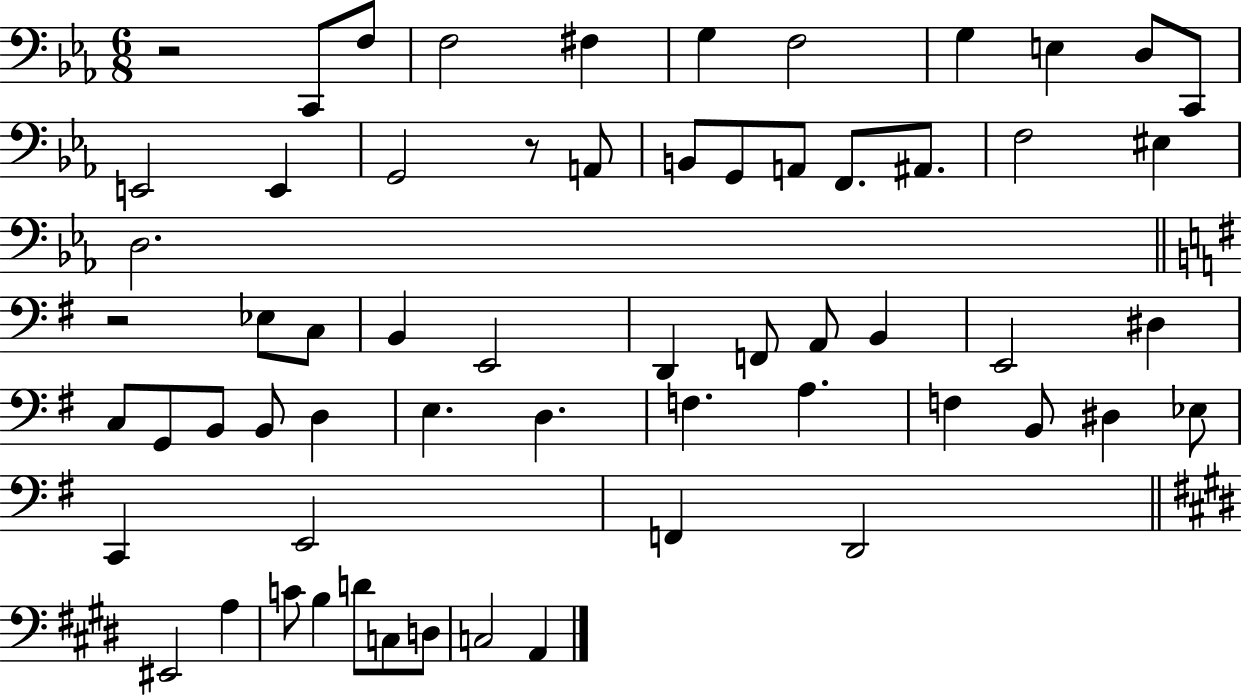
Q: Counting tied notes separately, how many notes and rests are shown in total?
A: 61